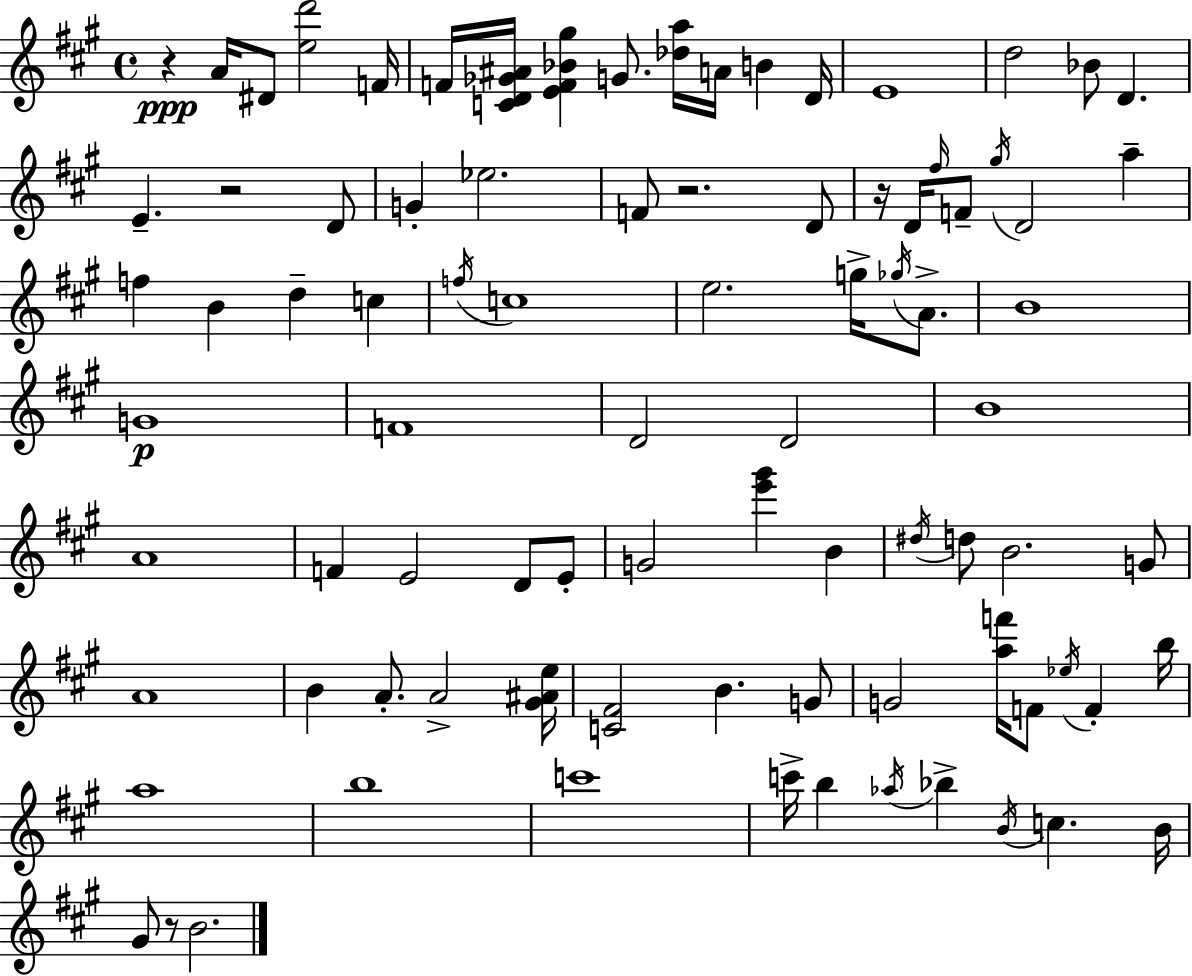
X:1
T:
M:C
L:1/8
K:A
!ppp!z2 A/2 ^D [e=d']4 =F/2 | =F/2 [=CD_G^A]/2 [E=F_B^g]2 =G3/2 [_d=a]/2 =A/2 =B2 =D/2 | E8 | d4 _B D3 |
!tenuto!E3 z4 D | .=G2 _e6 | =F z6 D | z/2 D/2 {f/2} !tenuto!=F {/g/2} D4 !tenuto!a2 |
=f2 B2 !tenuto!d2 =c2 | {/=f/2} =c8 | e6 !accent!=g/2 {/_g/2} !accent!A3/2 | B8 |
!p!=G8 | =F8 | D4 D4 | B8 |
A8 | =F2 E4 D .E | =G4 [e'^g']2 B2 | {/^d/2} =d B6 =G |
A8 | B2 .A3/2 !accent!A4 [G^Ae]/2 | [=CF]4 B3 =G | =G4 [a=f']/2 =F {/_e/2} .=F2 b/2 |
a8 | b8 | =c'8 | !accent!=c'/2 b2 {/_a/2} !accent!_b2 {/=B/2} =c3 =B/2 |
G z B6 |]